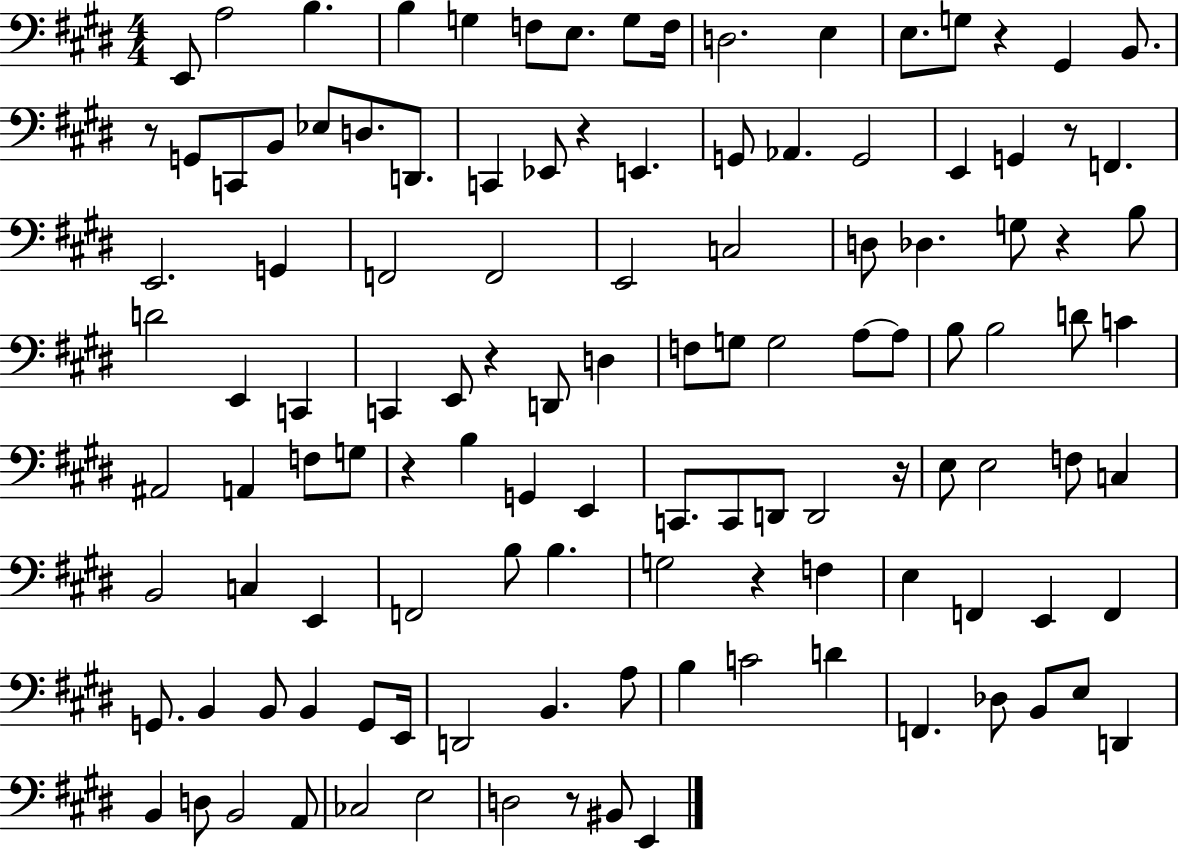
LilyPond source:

{
  \clef bass
  \numericTimeSignature
  \time 4/4
  \key e \major
  e,8 a2 b4. | b4 g4 f8 e8. g8 f16 | d2. e4 | e8. g8 r4 gis,4 b,8. | \break r8 g,8 c,8 b,8 ees8 d8. d,8. | c,4 ees,8 r4 e,4. | g,8 aes,4. g,2 | e,4 g,4 r8 f,4. | \break e,2. g,4 | f,2 f,2 | e,2 c2 | d8 des4. g8 r4 b8 | \break d'2 e,4 c,4 | c,4 e,8 r4 d,8 d4 | f8 g8 g2 a8~ a8 | b8 b2 d'8 c'4 | \break ais,2 a,4 f8 g8 | r4 b4 g,4 e,4 | c,8. c,8 d,8 d,2 r16 | e8 e2 f8 c4 | \break b,2 c4 e,4 | f,2 b8 b4. | g2 r4 f4 | e4 f,4 e,4 f,4 | \break g,8. b,4 b,8 b,4 g,8 e,16 | d,2 b,4. a8 | b4 c'2 d'4 | f,4. des8 b,8 e8 d,4 | \break b,4 d8 b,2 a,8 | ces2 e2 | d2 r8 bis,8 e,4 | \bar "|."
}